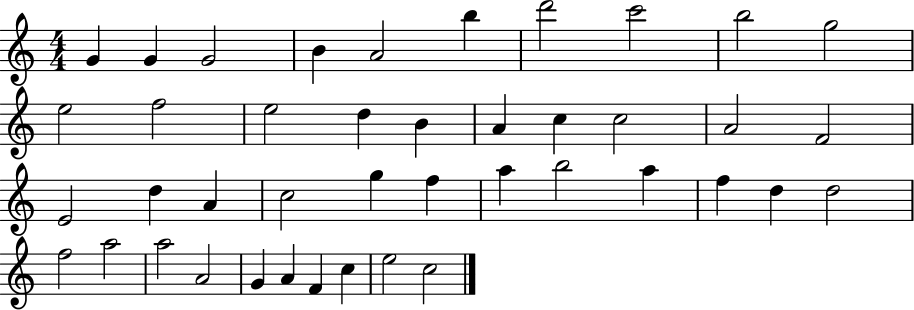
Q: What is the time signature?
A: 4/4